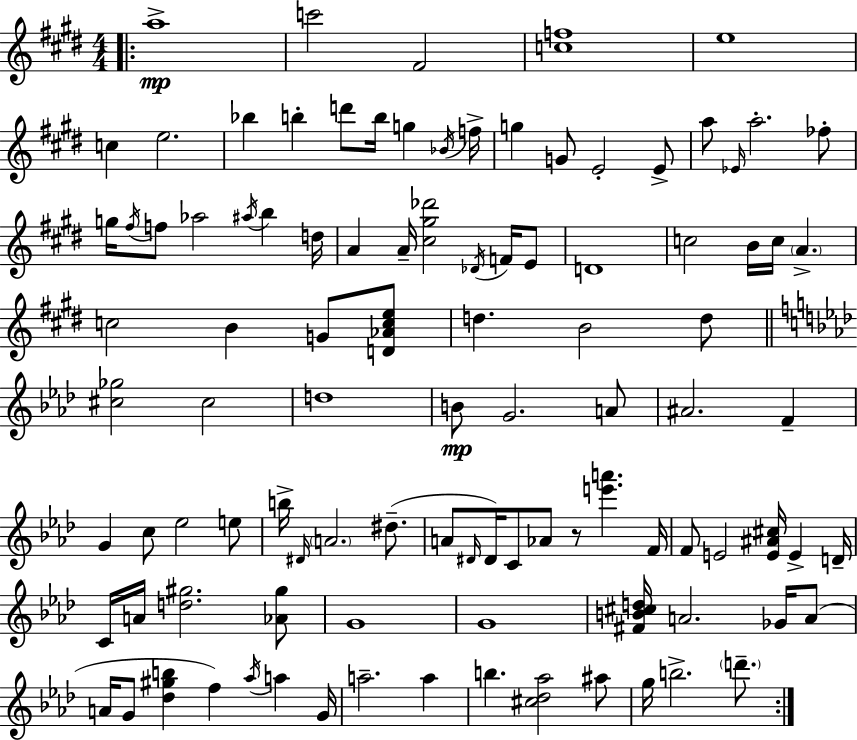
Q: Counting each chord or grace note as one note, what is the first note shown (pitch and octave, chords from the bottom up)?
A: A5